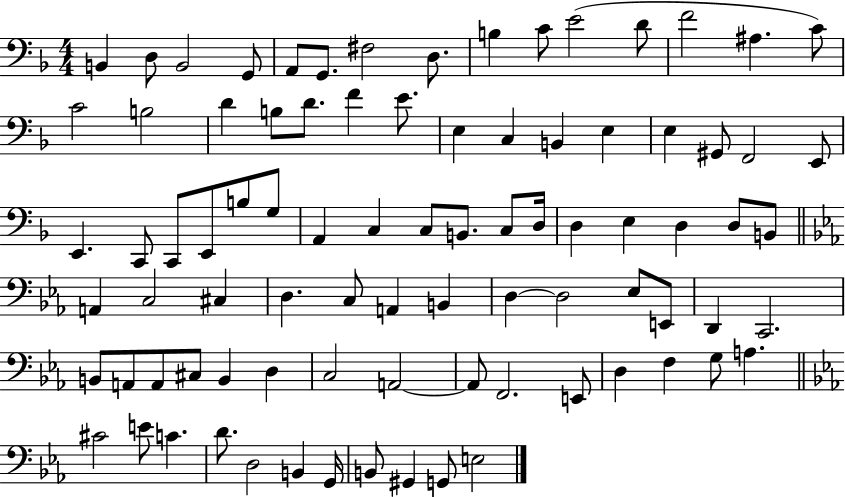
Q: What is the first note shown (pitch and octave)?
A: B2